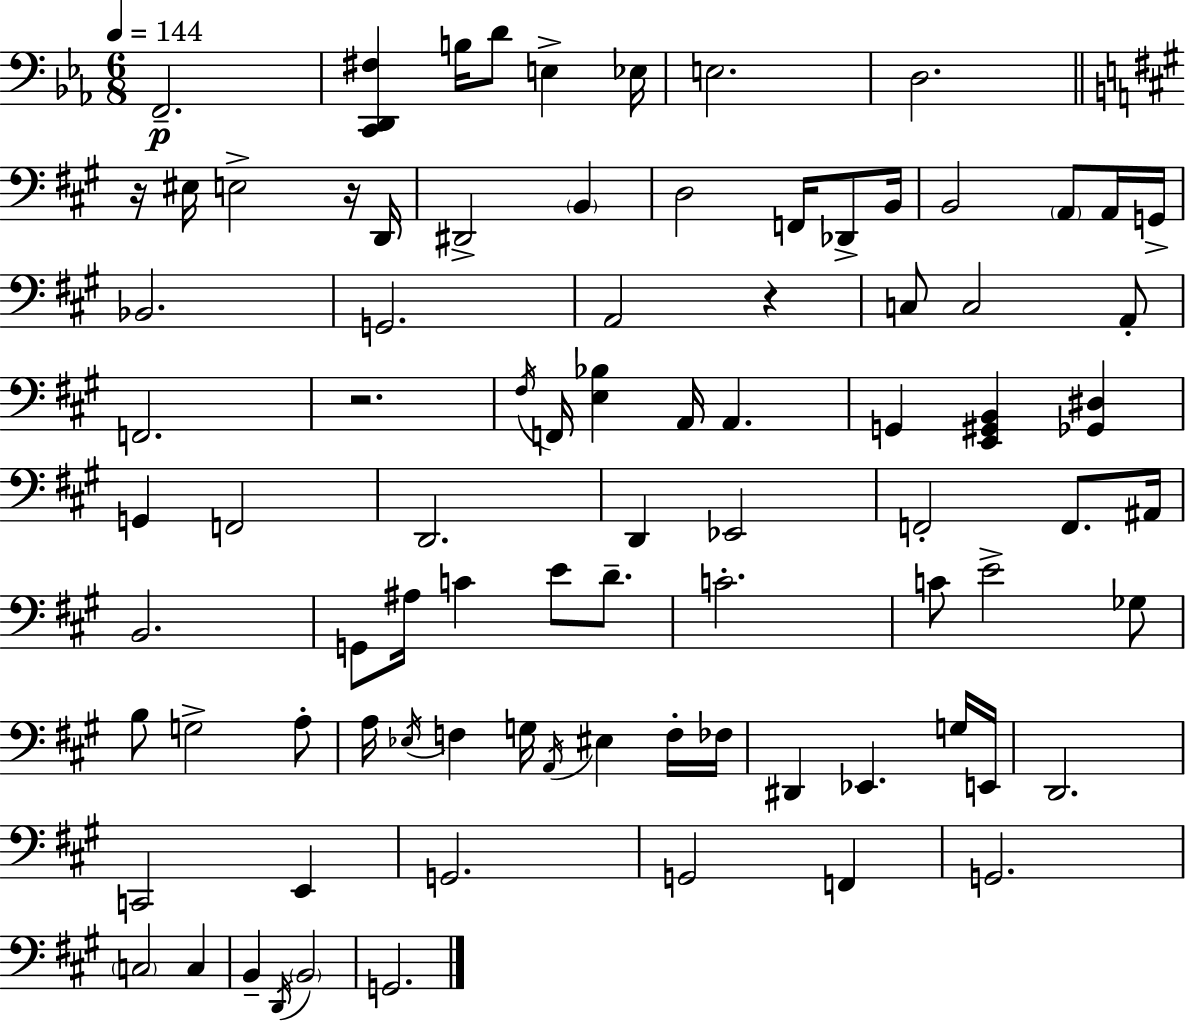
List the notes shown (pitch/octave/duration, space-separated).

F2/h. [C2,D2,F#3]/q B3/s D4/e E3/q Eb3/s E3/h. D3/h. R/s E#3/s E3/h R/s D2/s D#2/h B2/q D3/h F2/s Db2/e B2/s B2/h A2/e A2/s G2/s Bb2/h. G2/h. A2/h R/q C3/e C3/h A2/e F2/h. R/h. {F#3/s} F2/s [E3,Bb3]/q A2/s A2/q. G2/q [E2,G#2,B2]/q [Gb2,D#3]/q G2/q F2/h D2/h. D2/q Eb2/h F2/h F2/e. A#2/s B2/h. G2/e A#3/s C4/q E4/e D4/e. C4/h. C4/e E4/h Gb3/e B3/e G3/h A3/e A3/s {Eb3/s} F3/q G3/s {A2/s} E#3/q F3/s Fb3/s D#2/q Eb2/q. G3/s E2/s D2/h. C2/h E2/q G2/h. G2/h F2/q G2/h. C3/h C3/q B2/q {D2/s} B2/h G2/h.